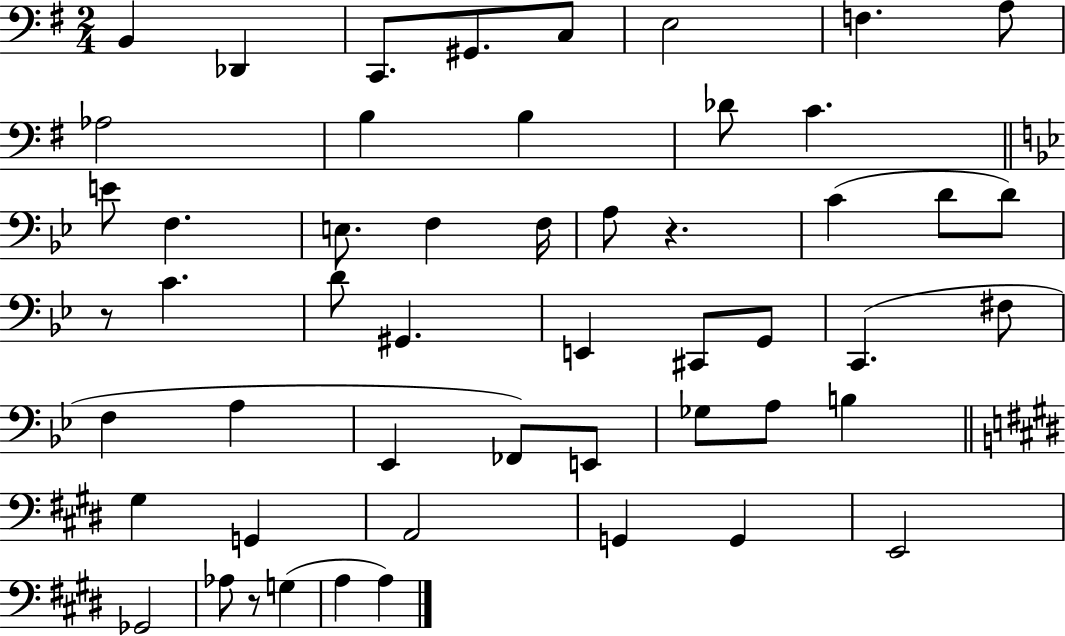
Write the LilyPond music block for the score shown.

{
  \clef bass
  \numericTimeSignature
  \time 2/4
  \key g \major
  b,4 des,4 | c,8. gis,8. c8 | e2 | f4. a8 | \break aes2 | b4 b4 | des'8 c'4. | \bar "||" \break \key g \minor e'8 f4. | e8. f4 f16 | a8 r4. | c'4( d'8 d'8) | \break r8 c'4. | d'8 gis,4. | e,4 cis,8 g,8 | c,4.( fis8 | \break f4 a4 | ees,4 fes,8) e,8 | ges8 a8 b4 | \bar "||" \break \key e \major gis4 g,4 | a,2 | g,4 g,4 | e,2 | \break ges,2 | aes8 r8 g4( | a4 a4) | \bar "|."
}